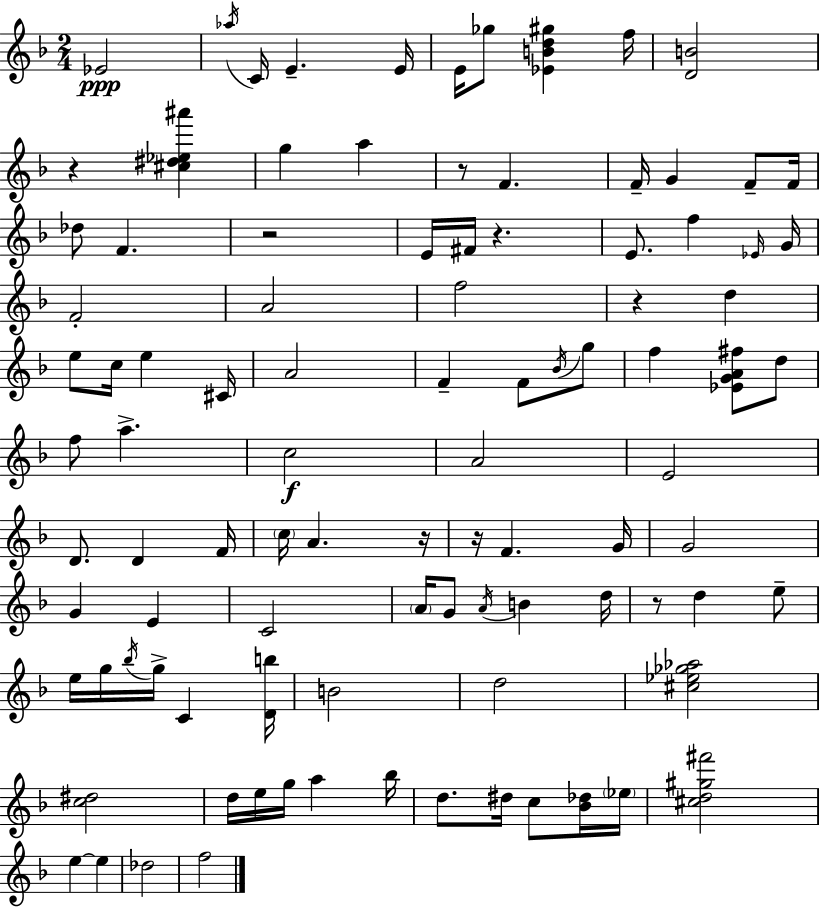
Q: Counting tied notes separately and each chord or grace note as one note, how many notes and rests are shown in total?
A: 98